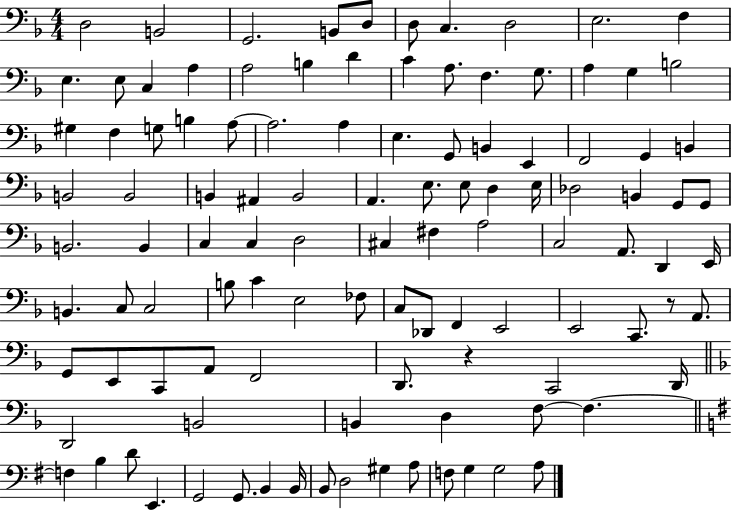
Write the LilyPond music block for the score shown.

{
  \clef bass
  \numericTimeSignature
  \time 4/4
  \key f \major
  d2 b,2 | g,2. b,8 d8 | d8 c4. d2 | e2. f4 | \break e4. e8 c4 a4 | a2 b4 d'4 | c'4 a8. f4. g8. | a4 g4 b2 | \break gis4 f4 g8 b4 a8~ | a2. a4 | e4. g,8 b,4 e,4 | f,2 g,4 b,4 | \break b,2 b,2 | b,4 ais,4 b,2 | a,4. e8. e8 d4 e16 | des2 b,4 g,8 g,8 | \break b,2. b,4 | c4 c4 d2 | cis4 fis4 a2 | c2 a,8. d,4 e,16 | \break b,4. c8 c2 | b8 c'4 e2 fes8 | c8 des,8 f,4 e,2 | e,2 c,8. r8 a,8. | \break g,8 e,8 c,8 a,8 f,2 | d,8. r4 c,2 d,16 | \bar "||" \break \key f \major d,2 b,2 | b,4 d4 f8~ f4.~ | \bar "||" \break \key e \minor f4 b4 d'8 e,4. | g,2 g,8. b,4 b,16 | b,8 d2 gis4 a8 | f8 g4 g2 a8 | \break \bar "|."
}